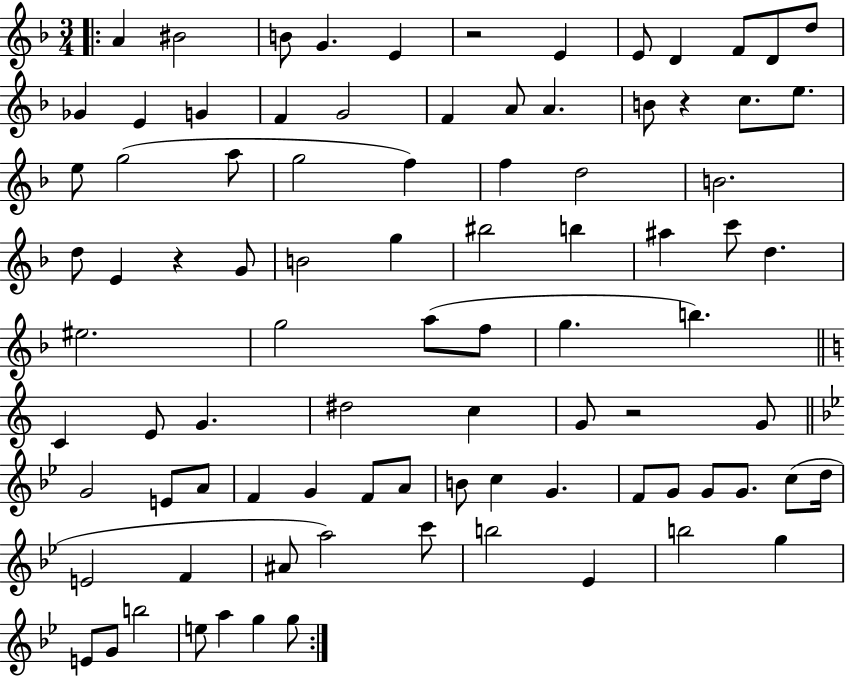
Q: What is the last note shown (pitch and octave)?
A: G5